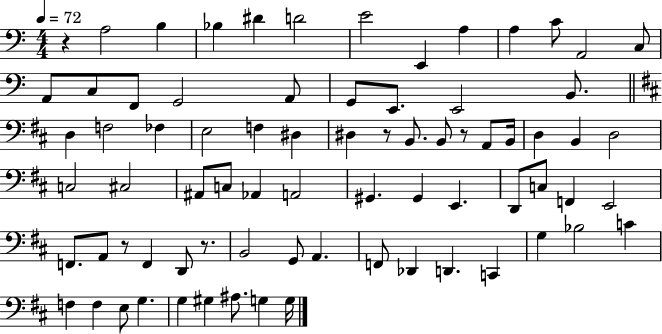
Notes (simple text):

R/q A3/h B3/q Bb3/q D#4/q D4/h E4/h E2/q A3/q A3/q C4/e A2/h C3/e A2/e C3/e F2/e G2/h A2/e G2/e E2/e. E2/h B2/e. D3/q F3/h Fb3/q E3/h F3/q D#3/q D#3/q R/e B2/e. B2/e R/e A2/e B2/s D3/q B2/q D3/h C3/h C#3/h A#2/e C3/e Ab2/q A2/h G#2/q. G#2/q E2/q. D2/e C3/e F2/q E2/h F2/e. A2/e R/e F2/q D2/e R/e. B2/h G2/e A2/q. F2/e Db2/q D2/q. C2/q G3/q Bb3/h C4/q F3/q F3/q E3/e G3/q. G3/q G#3/q A#3/e. G3/q G3/s